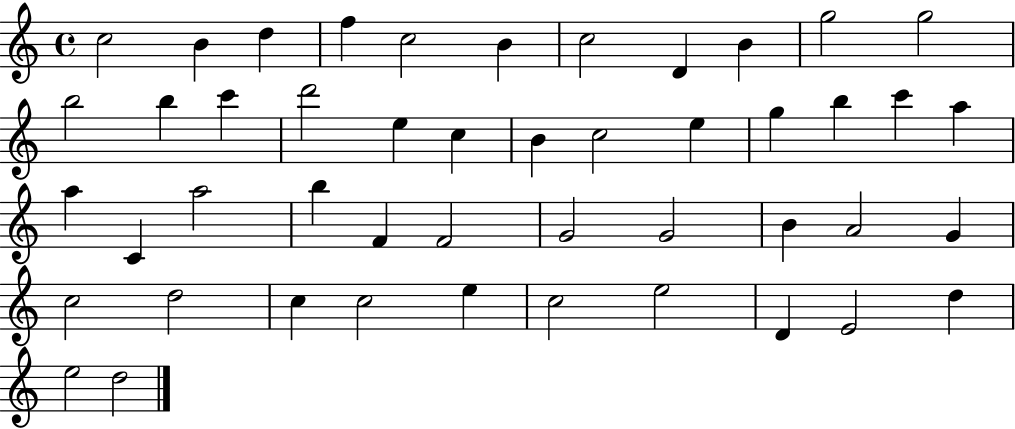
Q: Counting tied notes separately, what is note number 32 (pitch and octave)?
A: G4